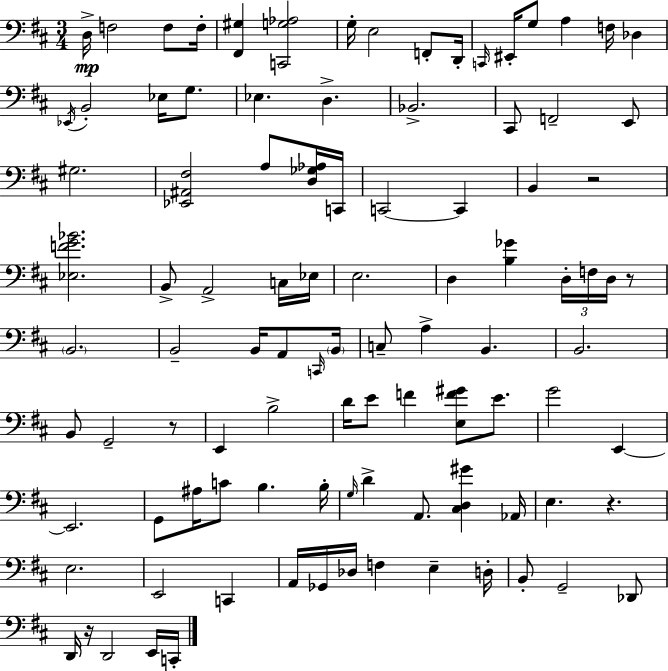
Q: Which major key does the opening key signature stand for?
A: D major